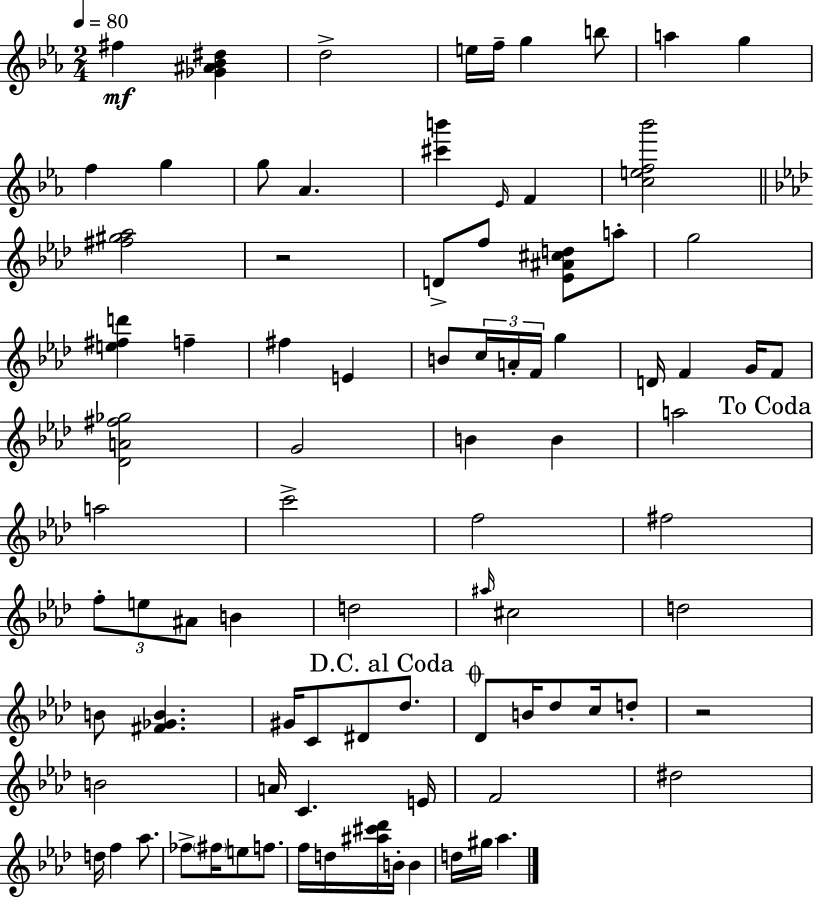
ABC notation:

X:1
T:
M:2/4
L:1/8
Q:1/4=80
K:Cm
!mf!^f2 [_G^AB^d]2 | !accent!d4 | =e/2 !tenuto!f/2 g2 =b | =a2 g2 |
f2 g2 | g A3 | [^c'=b']2 {E/2} F2 | [c=efb']4 ||
K:Ab
[^f^ga]4 | z4 | !accent!=D f [E^A^c=d] .=a | g4 |
[=e^f=d']2 !tenuto!=f2 | ^f2 =E2 | =B (3c/2 .=A/2 F/2 g2 | =D/2 F2 G/2 F |
[D=A^f_g]4 | G4 | =B2 =B2 | =a4 "^To Coda"|
=a4 | !accent!c'4 | f4 | ^f4 |
(3.f =e ^A =B2 | =d4 | {^a/2} ^c4 | =d4 |
=B [^F_G=B]3 | ^G/2 C ^D _d3/2 "^D.C. al Coda"| !coda!D =B/2 d c/2 .=d | z4 |
=B4 | =A/2 C3 =E/2 | F4 | ^d4 |
=d/2 f2 a3/2 | !accent!_f ^f/2 =e =f3/2 | f/2 =d/2 [^a^c'_d']/2 .=B/2 =B2 | =d/2 ^g/2 a3 |]